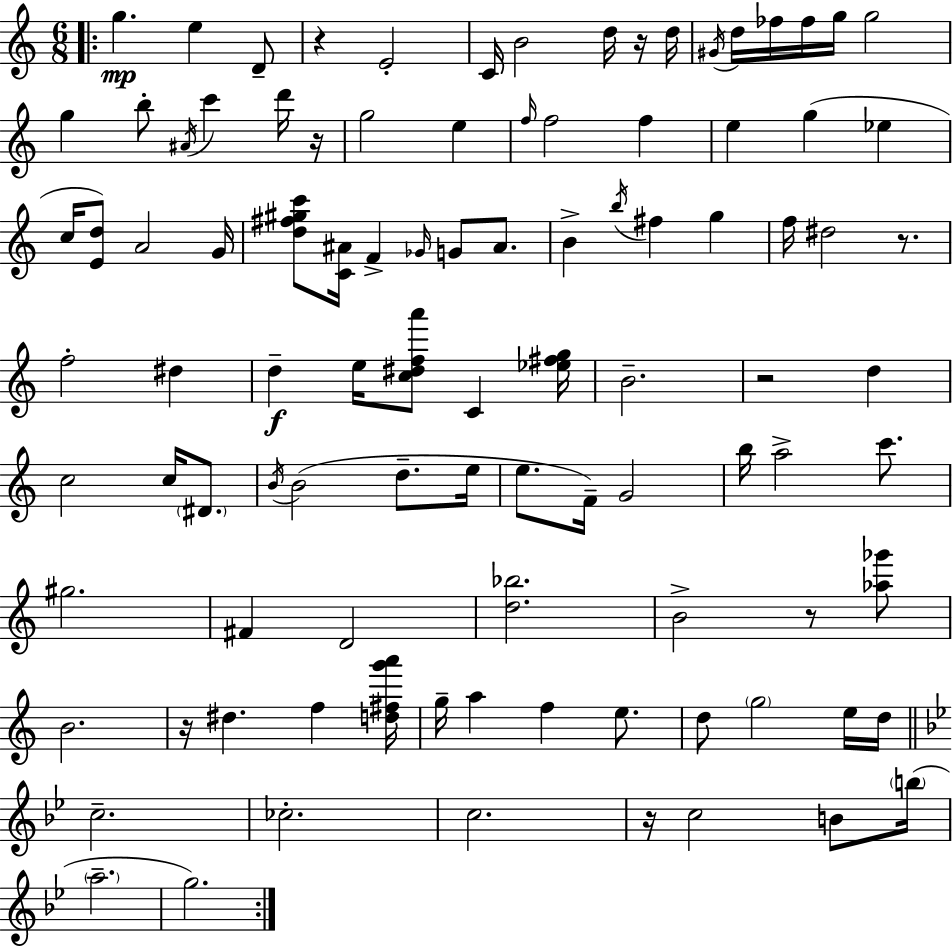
{
  \clef treble
  \numericTimeSignature
  \time 6/8
  \key a \minor
  \repeat volta 2 { \bar ".|:" g''4.\mp e''4 d'8-- | r4 e'2-. | c'16 b'2 d''16 r16 d''16 | \acciaccatura { gis'16 } d''16 fes''16 fes''16 g''16 g''2 | \break g''4 b''8-. \acciaccatura { ais'16 } c'''4 d'''16 r16 | g''2 e''4 | \grace { f''16 } f''2 f''4 | e''4 g''4( ees''4 | \break c''16 <e' d''>8) a'2 g'16 | <d'' fis'' gis'' c'''>8 <c' ais'>16 f'4-> \grace { ges'16 } g'8 ais'8. | b'4-> \acciaccatura { b''16 } fis''4 g''4 | f''16 dis''2 r8. | \break f''2-. dis''4 | d''4--\f e''16 <c'' dis'' f'' a'''>8 c'4 <ees'' fis'' g''>16 | b'2.-- | r2 d''4 | \break c''2 c''16 \parenthesize dis'8. | \acciaccatura { b'16 } b'2( d''8.-- e''16 | e''8. f'16--) g'2 | b''16 a''2-> c'''8. | \break gis''2. | fis'4 d'2 | <d'' bes''>2. | b'2-> r8 <aes'' ges'''>8 | \break b'2. | r16 dis''4. f''4 <d'' fis'' g''' a'''>16 | g''16-- a''4 f''4 e''8. | d''8 \parenthesize g''2 e''16 d''16 | \break \bar "||" \break \key bes \major c''2.-- | ces''2.-. | c''2. | r16 c''2 b'8 \parenthesize b''16( | \break \parenthesize a''2.-- | g''2.) | }
}